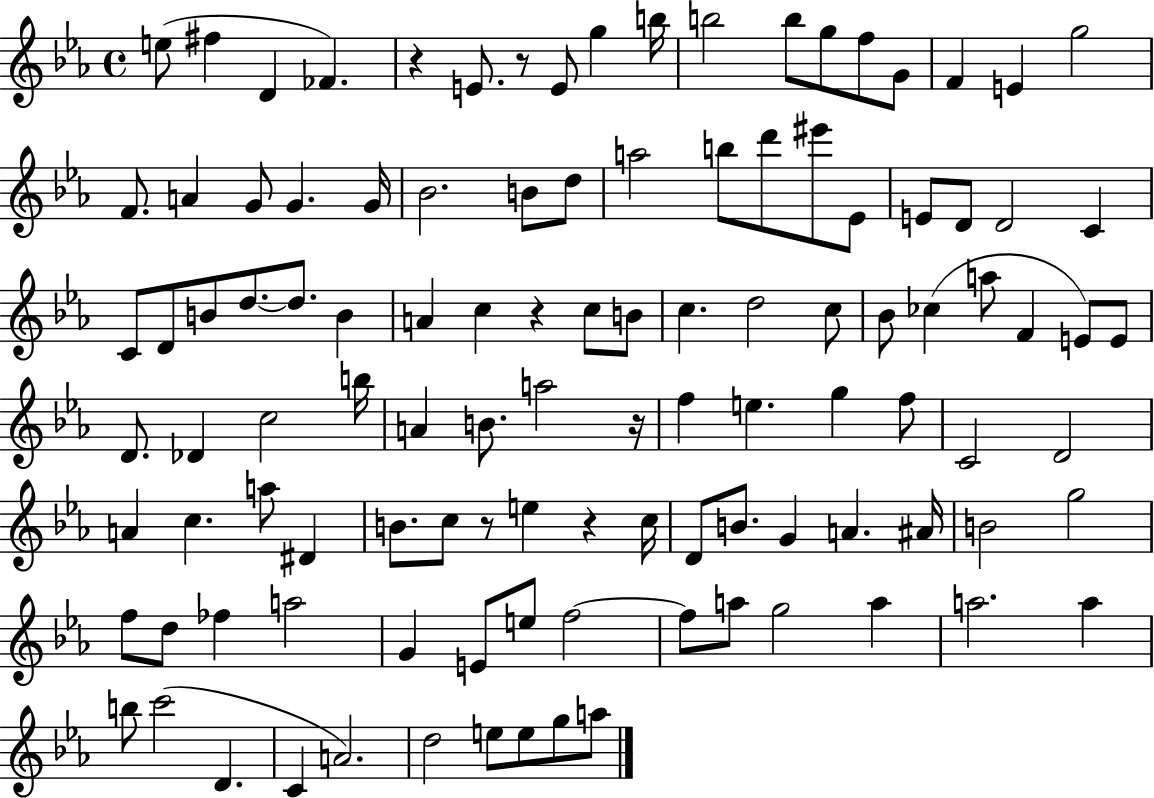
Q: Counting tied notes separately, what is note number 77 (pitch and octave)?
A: A4